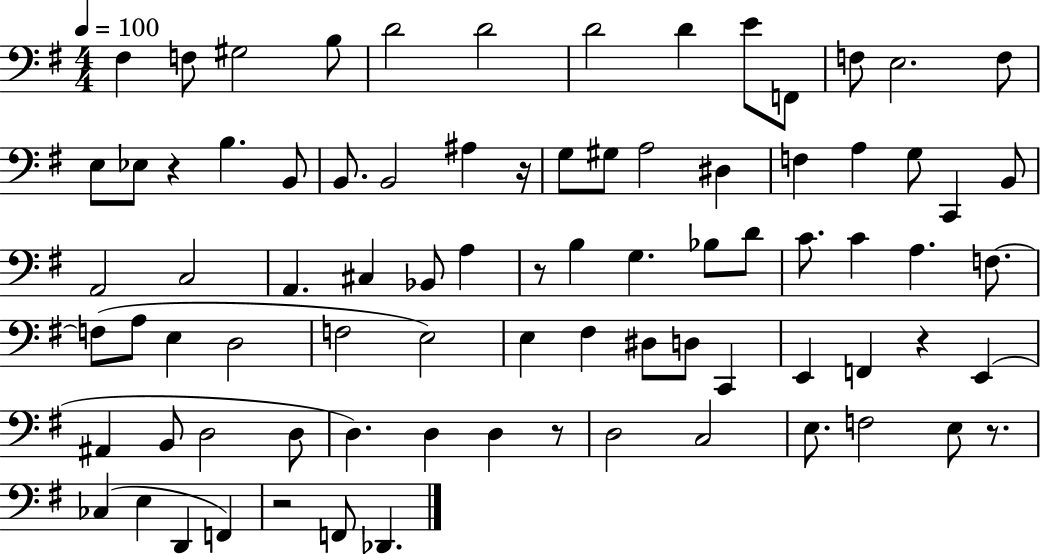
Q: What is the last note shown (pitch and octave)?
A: Db2